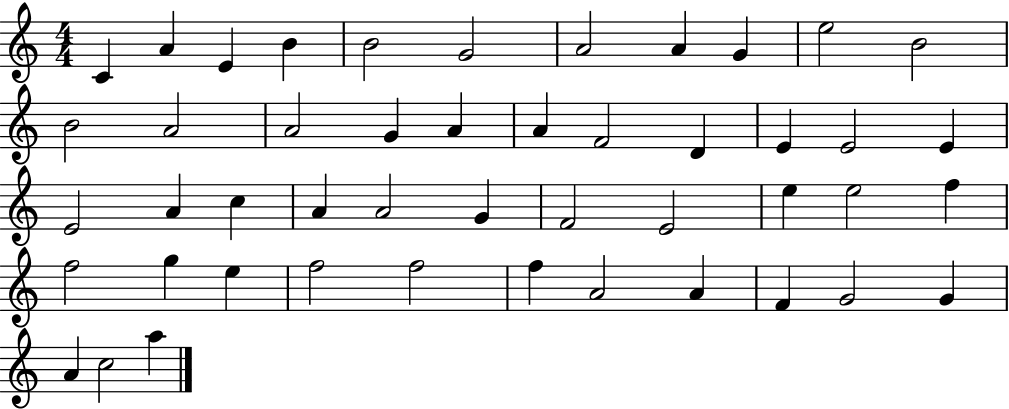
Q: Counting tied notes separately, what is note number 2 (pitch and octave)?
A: A4